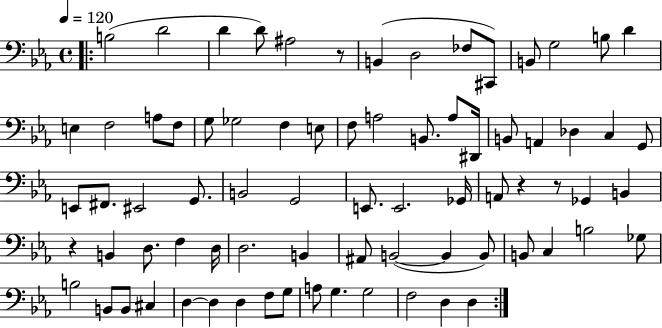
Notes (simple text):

B3/h D4/h D4/q D4/e A#3/h R/e B2/q D3/h Fb3/e C#2/e B2/e G3/h B3/e D4/q E3/q F3/h A3/e F3/e G3/e Gb3/h F3/q E3/e F3/e A3/h B2/e. A3/e D#2/s B2/e A2/q Db3/q C3/q G2/e E2/e F#2/e. E#2/h G2/e. B2/h G2/h E2/e. E2/h. Gb2/s A2/e R/q R/e Gb2/q B2/q R/q B2/q D3/e. F3/q D3/s D3/h. B2/q A#2/e B2/h B2/q B2/e B2/e C3/q B3/h Gb3/e B3/h B2/e B2/e C#3/q D3/q D3/q D3/q F3/e G3/e A3/e G3/q. G3/h F3/h D3/q D3/q